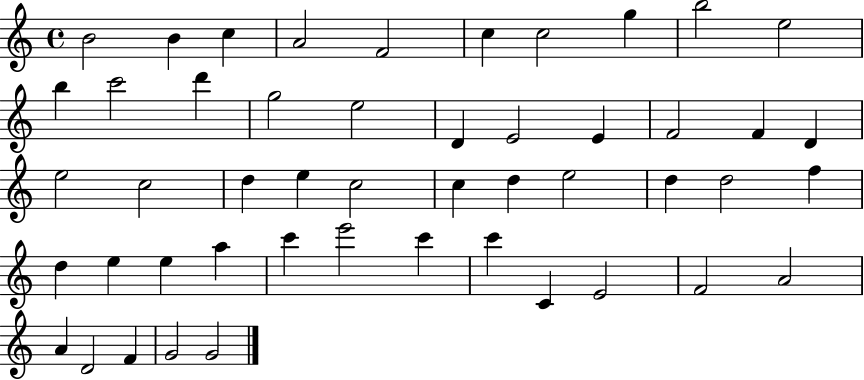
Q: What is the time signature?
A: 4/4